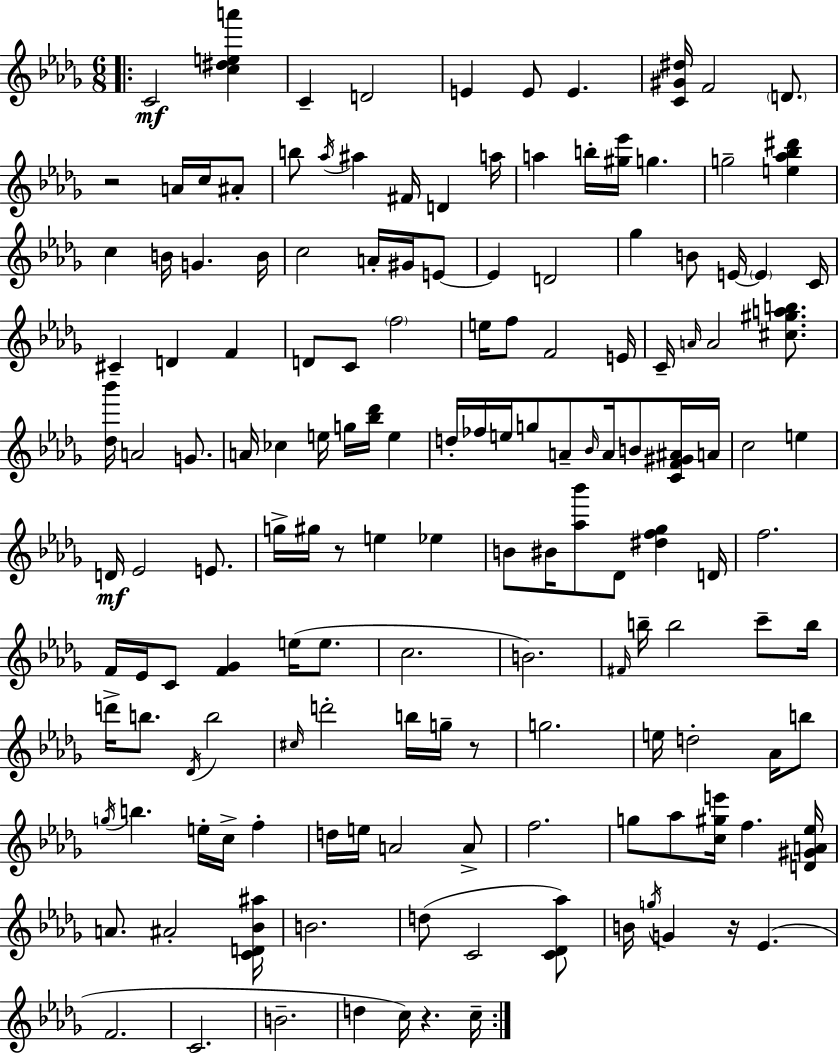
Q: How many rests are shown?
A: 5